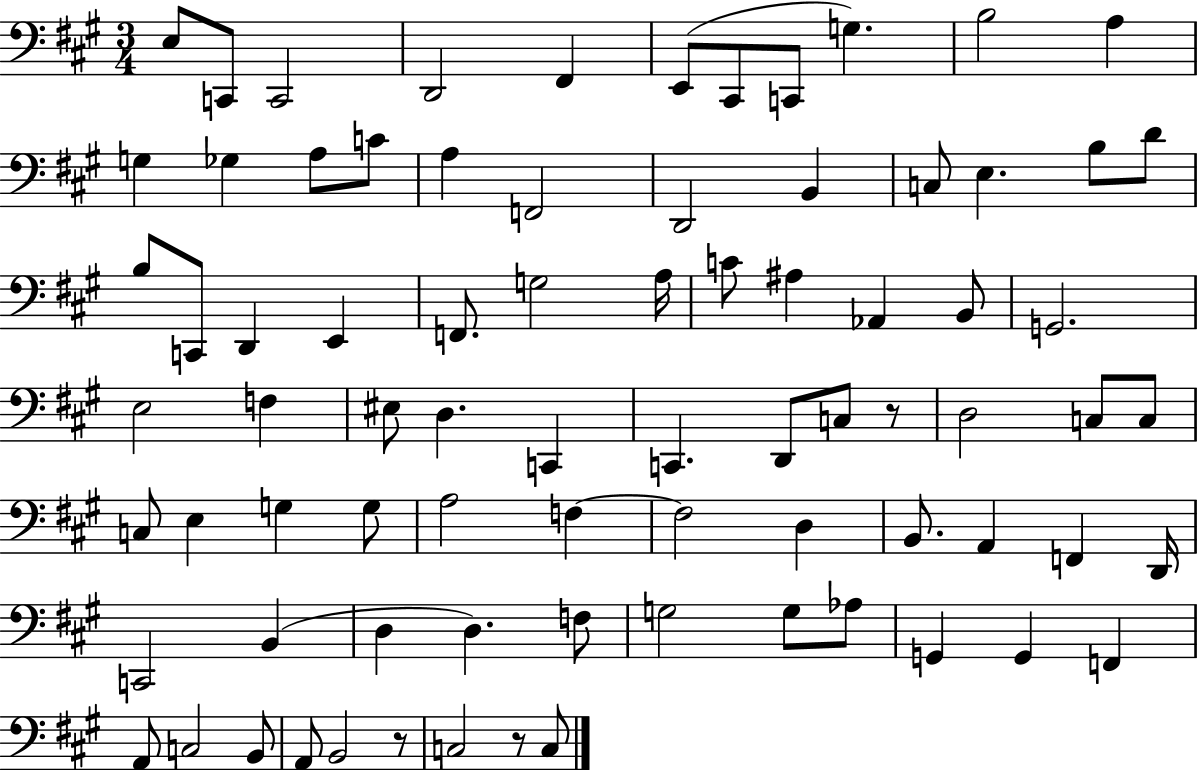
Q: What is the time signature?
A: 3/4